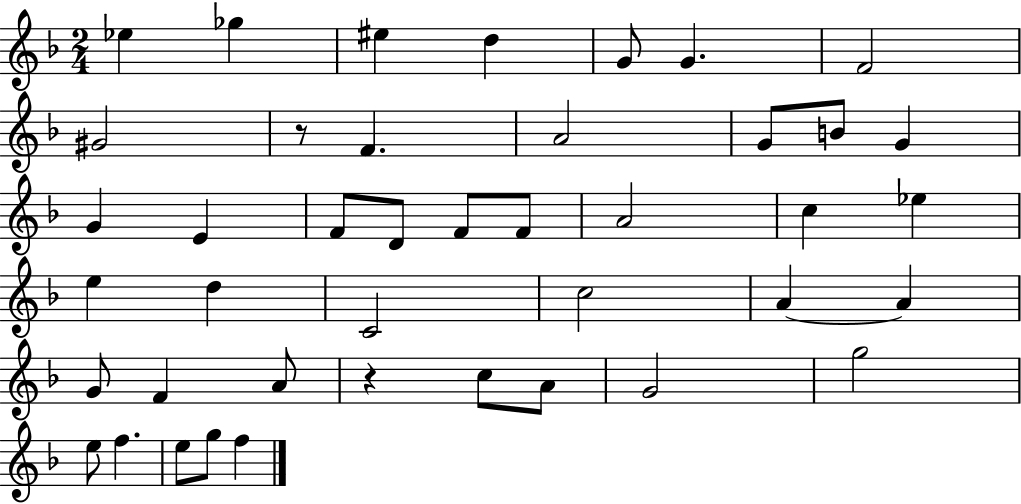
{
  \clef treble
  \numericTimeSignature
  \time 2/4
  \key f \major
  ees''4 ges''4 | eis''4 d''4 | g'8 g'4. | f'2 | \break gis'2 | r8 f'4. | a'2 | g'8 b'8 g'4 | \break g'4 e'4 | f'8 d'8 f'8 f'8 | a'2 | c''4 ees''4 | \break e''4 d''4 | c'2 | c''2 | a'4~ a'4 | \break g'8 f'4 a'8 | r4 c''8 a'8 | g'2 | g''2 | \break e''8 f''4. | e''8 g''8 f''4 | \bar "|."
}